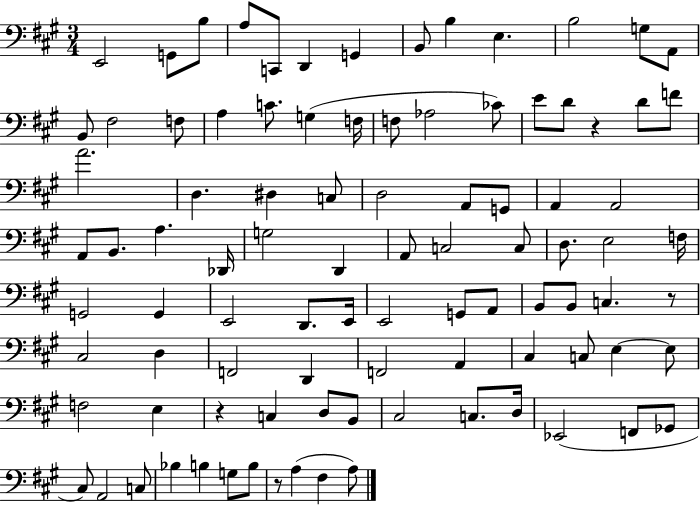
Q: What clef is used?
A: bass